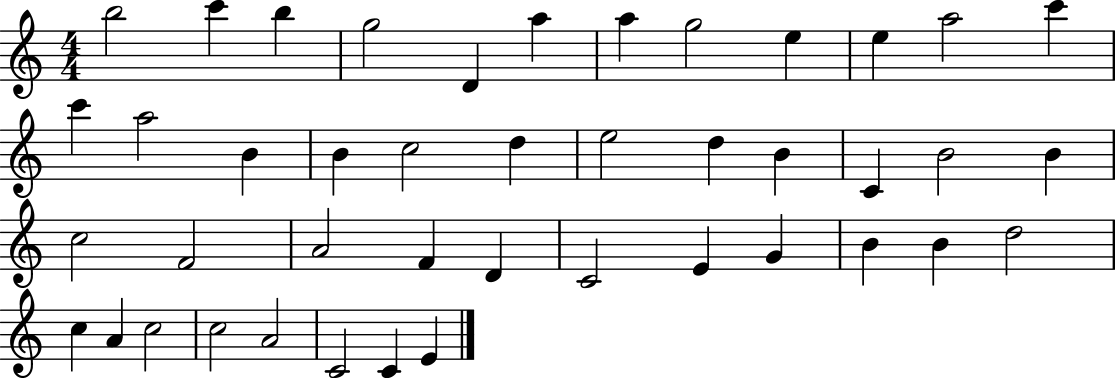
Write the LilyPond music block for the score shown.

{
  \clef treble
  \numericTimeSignature
  \time 4/4
  \key c \major
  b''2 c'''4 b''4 | g''2 d'4 a''4 | a''4 g''2 e''4 | e''4 a''2 c'''4 | \break c'''4 a''2 b'4 | b'4 c''2 d''4 | e''2 d''4 b'4 | c'4 b'2 b'4 | \break c''2 f'2 | a'2 f'4 d'4 | c'2 e'4 g'4 | b'4 b'4 d''2 | \break c''4 a'4 c''2 | c''2 a'2 | c'2 c'4 e'4 | \bar "|."
}